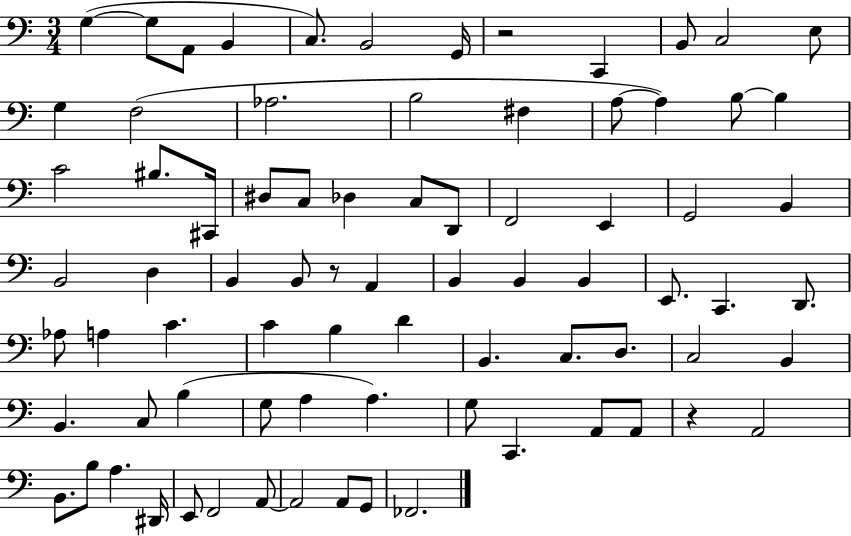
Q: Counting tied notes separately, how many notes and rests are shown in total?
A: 79